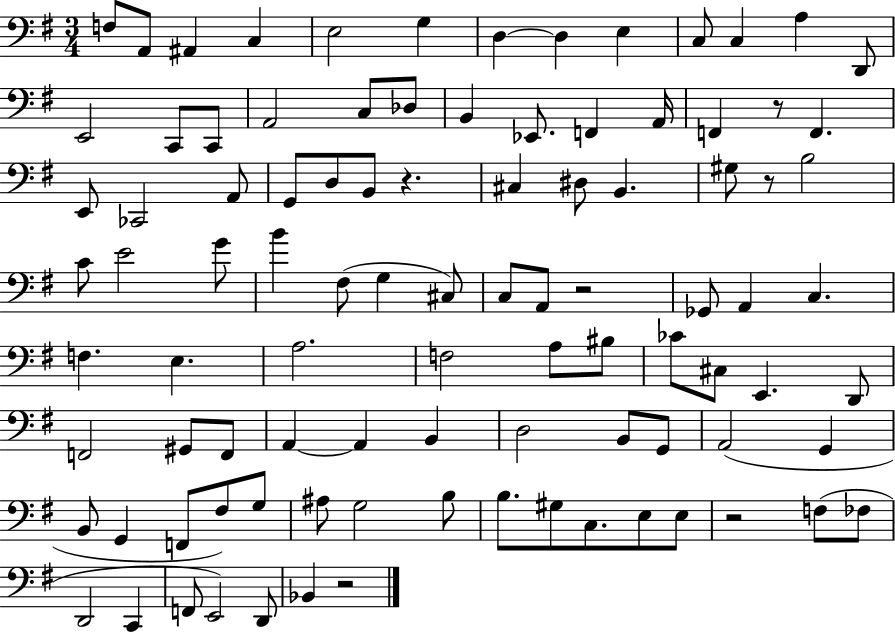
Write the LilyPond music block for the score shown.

{
  \clef bass
  \numericTimeSignature
  \time 3/4
  \key g \major
  f8 a,8 ais,4 c4 | e2 g4 | d4~ d4 e4 | c8 c4 a4 d,8 | \break e,2 c,8 c,8 | a,2 c8 des8 | b,4 ees,8. f,4 a,16 | f,4 r8 f,4. | \break e,8 ces,2 a,8 | g,8 d8 b,8 r4. | cis4 dis8 b,4. | gis8 r8 b2 | \break c'8 e'2 g'8 | b'4 fis8( g4 cis8) | c8 a,8 r2 | ges,8 a,4 c4. | \break f4. e4. | a2. | f2 a8 bis8 | ces'8 cis8 e,4. d,8 | \break f,2 gis,8 f,8 | a,4~ a,4 b,4 | d2 b,8 g,8 | a,2( g,4 | \break b,8 g,4 f,8 fis8) g8 | ais8 g2 b8 | b8. gis8 c8. e8 e8 | r2 f8( fes8 | \break d,2 c,4 | f,8 e,2) d,8 | bes,4 r2 | \bar "|."
}